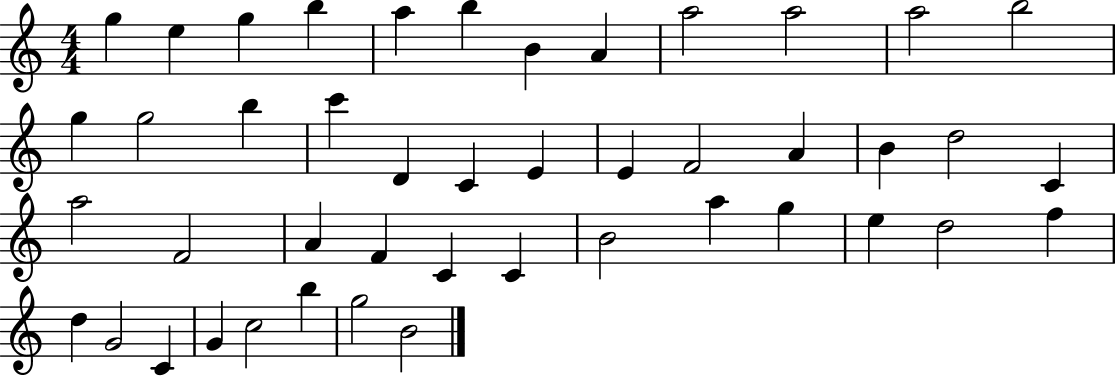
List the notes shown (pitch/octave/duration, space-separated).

G5/q E5/q G5/q B5/q A5/q B5/q B4/q A4/q A5/h A5/h A5/h B5/h G5/q G5/h B5/q C6/q D4/q C4/q E4/q E4/q F4/h A4/q B4/q D5/h C4/q A5/h F4/h A4/q F4/q C4/q C4/q B4/h A5/q G5/q E5/q D5/h F5/q D5/q G4/h C4/q G4/q C5/h B5/q G5/h B4/h